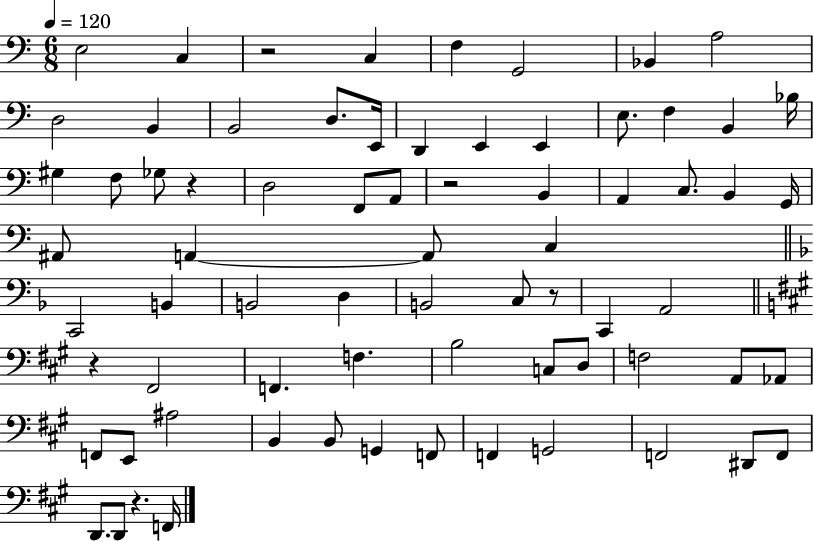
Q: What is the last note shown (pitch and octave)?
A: F2